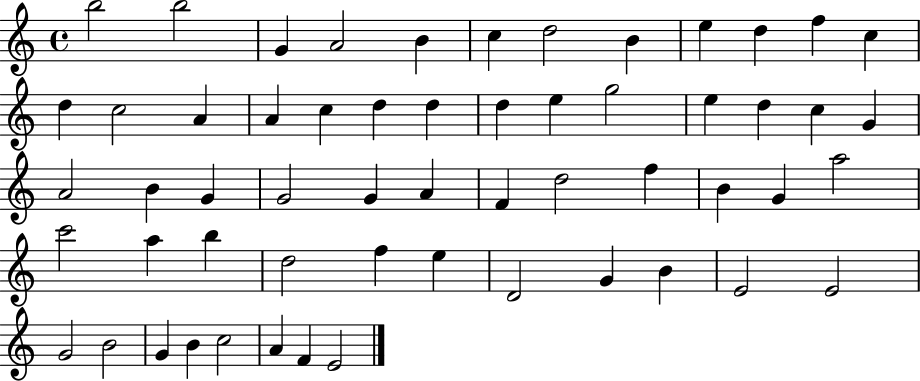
{
  \clef treble
  \time 4/4
  \defaultTimeSignature
  \key c \major
  b''2 b''2 | g'4 a'2 b'4 | c''4 d''2 b'4 | e''4 d''4 f''4 c''4 | \break d''4 c''2 a'4 | a'4 c''4 d''4 d''4 | d''4 e''4 g''2 | e''4 d''4 c''4 g'4 | \break a'2 b'4 g'4 | g'2 g'4 a'4 | f'4 d''2 f''4 | b'4 g'4 a''2 | \break c'''2 a''4 b''4 | d''2 f''4 e''4 | d'2 g'4 b'4 | e'2 e'2 | \break g'2 b'2 | g'4 b'4 c''2 | a'4 f'4 e'2 | \bar "|."
}